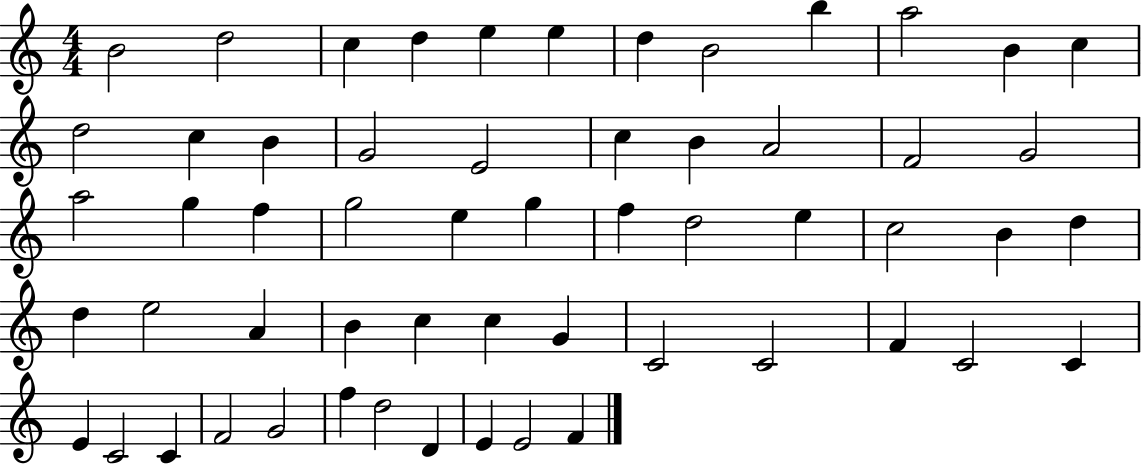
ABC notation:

X:1
T:
M:4/4
L:1/8
K:C
B4 d4 | c2 d2 e2 e2 | d2 B4 b2 | a4 B2 c2 |
d4 c2 B2 | G4 E4 | c2 B2 A4 | F4 G4 |
a4 g2 f2 | g4 e2 g2 | f2 d4 e2 | c4 B2 d2 |
d2 e4 A2 | B2 c2 c2 G2 | C4 C4 | F2 C4 C2 |
E2 C4 C2 | F4 G4 | f2 d4 D2 | E2 E4 F2 |]